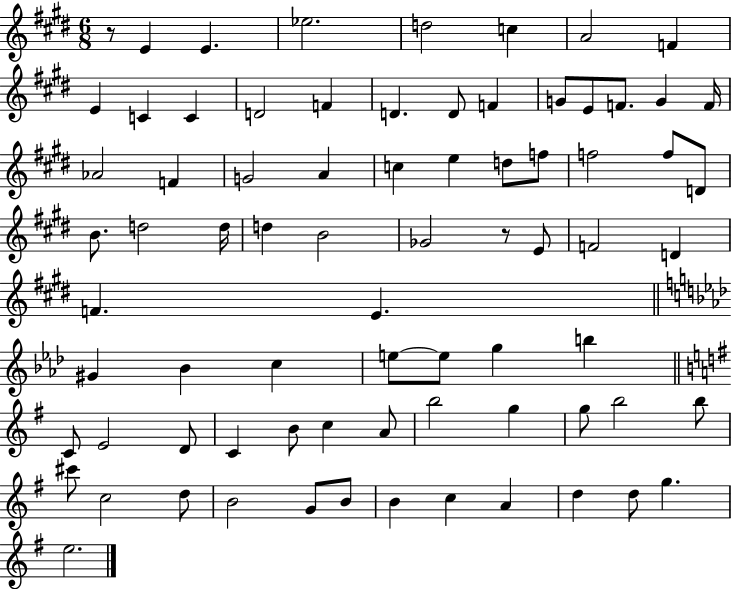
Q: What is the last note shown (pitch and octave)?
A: E5